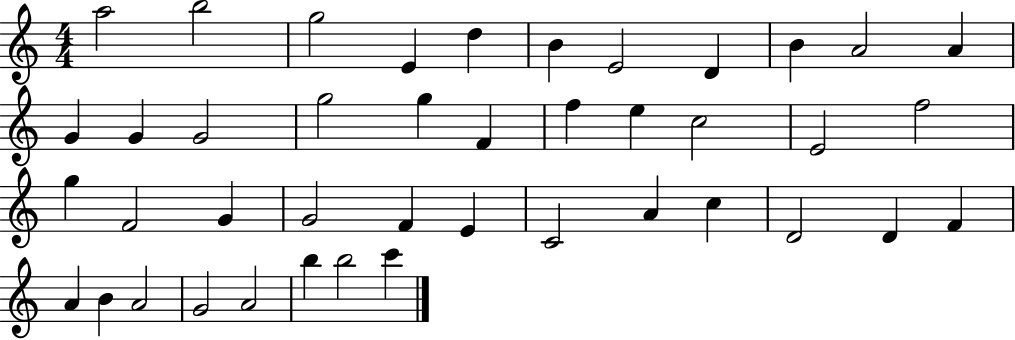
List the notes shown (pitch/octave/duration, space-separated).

A5/h B5/h G5/h E4/q D5/q B4/q E4/h D4/q B4/q A4/h A4/q G4/q G4/q G4/h G5/h G5/q F4/q F5/q E5/q C5/h E4/h F5/h G5/q F4/h G4/q G4/h F4/q E4/q C4/h A4/q C5/q D4/h D4/q F4/q A4/q B4/q A4/h G4/h A4/h B5/q B5/h C6/q